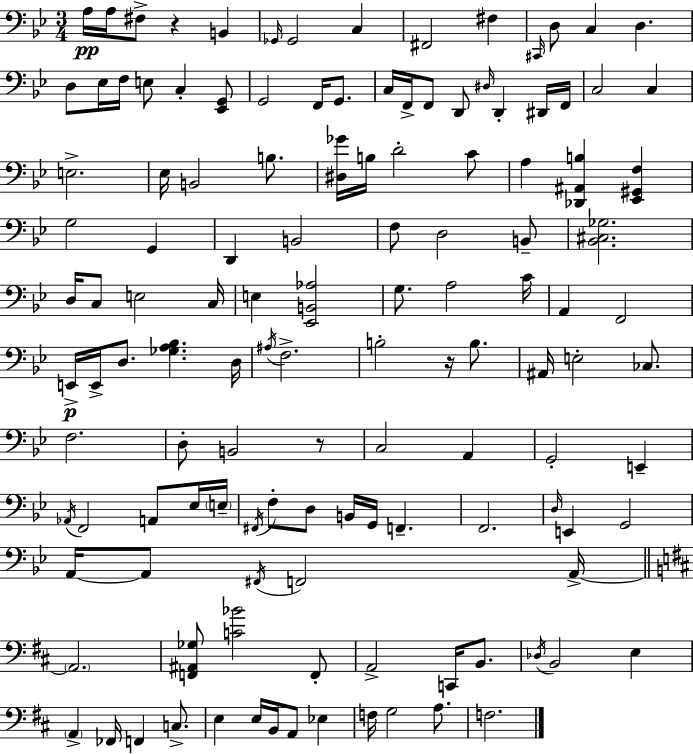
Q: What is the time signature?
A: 3/4